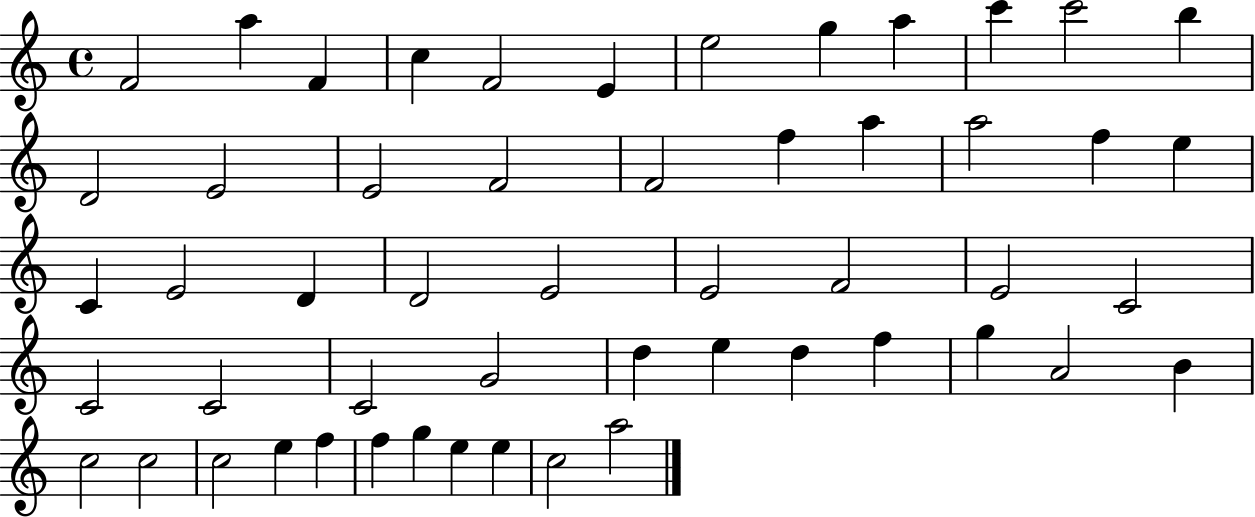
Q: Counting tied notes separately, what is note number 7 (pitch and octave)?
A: E5